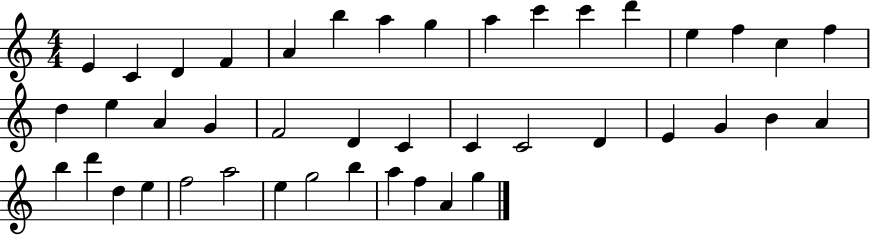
E4/q C4/q D4/q F4/q A4/q B5/q A5/q G5/q A5/q C6/q C6/q D6/q E5/q F5/q C5/q F5/q D5/q E5/q A4/q G4/q F4/h D4/q C4/q C4/q C4/h D4/q E4/q G4/q B4/q A4/q B5/q D6/q D5/q E5/q F5/h A5/h E5/q G5/h B5/q A5/q F5/q A4/q G5/q